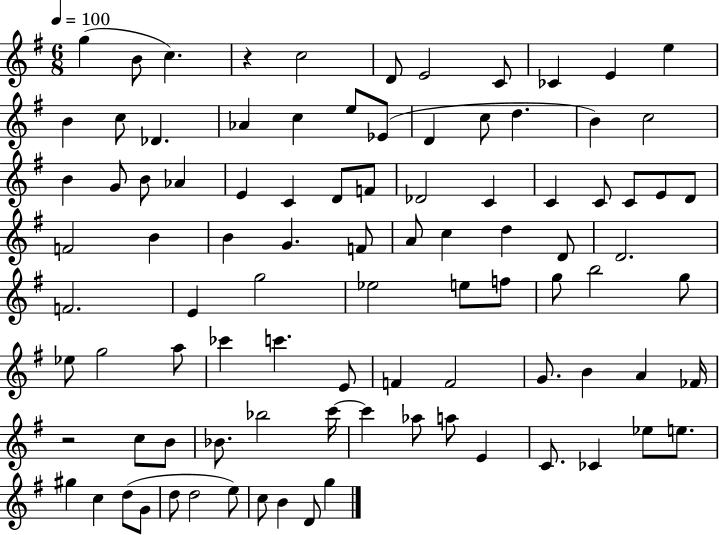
G5/q B4/e C5/q. R/q C5/h D4/e E4/h C4/e Cb4/q E4/q E5/q B4/q C5/e Db4/q. Ab4/q C5/q E5/e Eb4/e D4/q C5/e D5/q. B4/q C5/h B4/q G4/e B4/e Ab4/q E4/q C4/q D4/e F4/e Db4/h C4/q C4/q C4/e C4/e E4/e D4/e F4/h B4/q B4/q G4/q. F4/e A4/e C5/q D5/q D4/e D4/h. F4/h. E4/q G5/h Eb5/h E5/e F5/e G5/e B5/h G5/e Eb5/e G5/h A5/e Cb6/q C6/q. E4/e F4/q F4/h G4/e. B4/q A4/q Fb4/s R/h C5/e B4/e Bb4/e. Bb5/h C6/s C6/q Ab5/e A5/e E4/q C4/e. Cb4/q Eb5/e E5/e. G#5/q C5/q D5/e G4/e D5/e D5/h E5/e C5/e B4/q D4/e G5/q